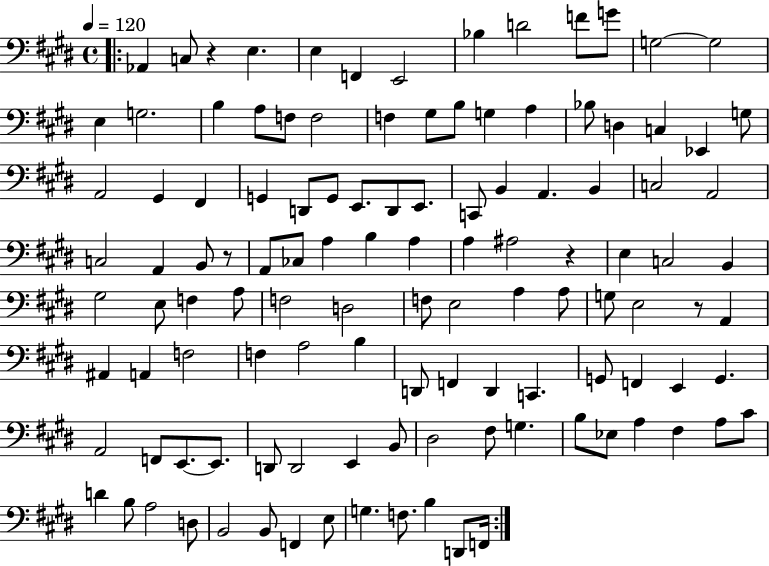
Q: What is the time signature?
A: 4/4